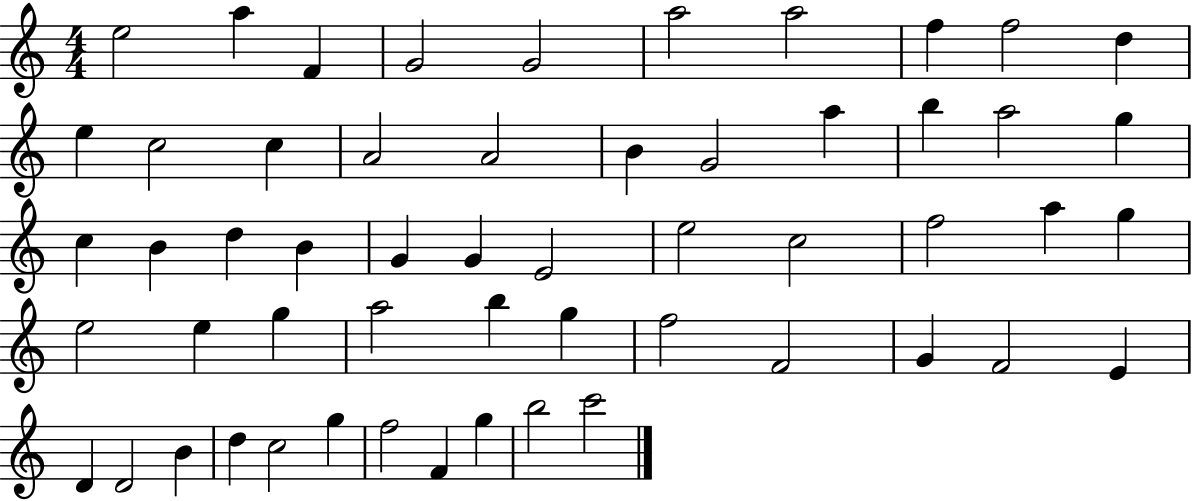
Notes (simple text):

E5/h A5/q F4/q G4/h G4/h A5/h A5/h F5/q F5/h D5/q E5/q C5/h C5/q A4/h A4/h B4/q G4/h A5/q B5/q A5/h G5/q C5/q B4/q D5/q B4/q G4/q G4/q E4/h E5/h C5/h F5/h A5/q G5/q E5/h E5/q G5/q A5/h B5/q G5/q F5/h F4/h G4/q F4/h E4/q D4/q D4/h B4/q D5/q C5/h G5/q F5/h F4/q G5/q B5/h C6/h